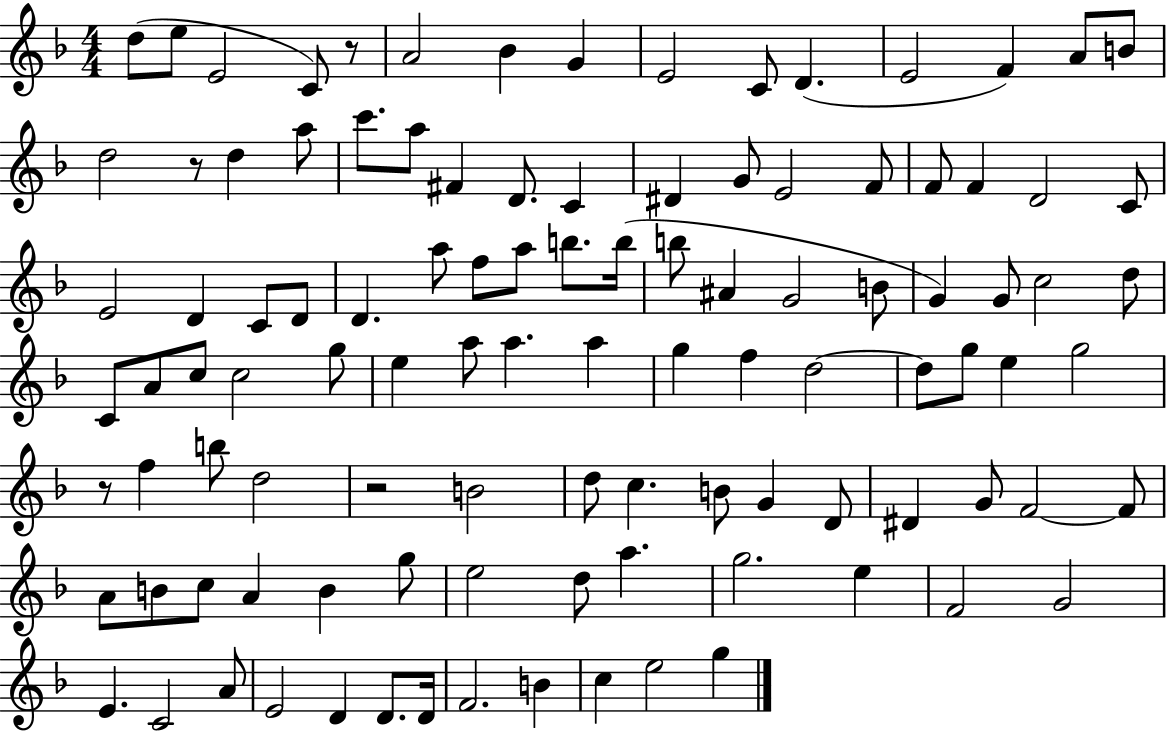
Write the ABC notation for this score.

X:1
T:
M:4/4
L:1/8
K:F
(d e E4 C) z | A4 B2 G2 | E4 C (D3 | E4 F2) A =B |
d4 z d2 a | c'3/2 a ^F2 D3/2 C2 | ^D2 G E4 F | F F2 D4 C |
E4 D2 C D | D3 a f a =b3/2 (=b/2 | =b ^A2 G4 =B | G2) G c4 d |
C A c c4 g | e2 a a3 a2 | g2 f2 d4- | d g e2 g4 |
z f2 =b d4 | z4 =B4 | d c3 =B G2 D | ^D2 G F4- F |
A =B c A2 =B2 g | e4 d a3 | g6 e2 | F4 G4 |
E3 C4 A | E4 D2 D3/2 D/2 | F6 =B2 | c2 e4 g2 |]